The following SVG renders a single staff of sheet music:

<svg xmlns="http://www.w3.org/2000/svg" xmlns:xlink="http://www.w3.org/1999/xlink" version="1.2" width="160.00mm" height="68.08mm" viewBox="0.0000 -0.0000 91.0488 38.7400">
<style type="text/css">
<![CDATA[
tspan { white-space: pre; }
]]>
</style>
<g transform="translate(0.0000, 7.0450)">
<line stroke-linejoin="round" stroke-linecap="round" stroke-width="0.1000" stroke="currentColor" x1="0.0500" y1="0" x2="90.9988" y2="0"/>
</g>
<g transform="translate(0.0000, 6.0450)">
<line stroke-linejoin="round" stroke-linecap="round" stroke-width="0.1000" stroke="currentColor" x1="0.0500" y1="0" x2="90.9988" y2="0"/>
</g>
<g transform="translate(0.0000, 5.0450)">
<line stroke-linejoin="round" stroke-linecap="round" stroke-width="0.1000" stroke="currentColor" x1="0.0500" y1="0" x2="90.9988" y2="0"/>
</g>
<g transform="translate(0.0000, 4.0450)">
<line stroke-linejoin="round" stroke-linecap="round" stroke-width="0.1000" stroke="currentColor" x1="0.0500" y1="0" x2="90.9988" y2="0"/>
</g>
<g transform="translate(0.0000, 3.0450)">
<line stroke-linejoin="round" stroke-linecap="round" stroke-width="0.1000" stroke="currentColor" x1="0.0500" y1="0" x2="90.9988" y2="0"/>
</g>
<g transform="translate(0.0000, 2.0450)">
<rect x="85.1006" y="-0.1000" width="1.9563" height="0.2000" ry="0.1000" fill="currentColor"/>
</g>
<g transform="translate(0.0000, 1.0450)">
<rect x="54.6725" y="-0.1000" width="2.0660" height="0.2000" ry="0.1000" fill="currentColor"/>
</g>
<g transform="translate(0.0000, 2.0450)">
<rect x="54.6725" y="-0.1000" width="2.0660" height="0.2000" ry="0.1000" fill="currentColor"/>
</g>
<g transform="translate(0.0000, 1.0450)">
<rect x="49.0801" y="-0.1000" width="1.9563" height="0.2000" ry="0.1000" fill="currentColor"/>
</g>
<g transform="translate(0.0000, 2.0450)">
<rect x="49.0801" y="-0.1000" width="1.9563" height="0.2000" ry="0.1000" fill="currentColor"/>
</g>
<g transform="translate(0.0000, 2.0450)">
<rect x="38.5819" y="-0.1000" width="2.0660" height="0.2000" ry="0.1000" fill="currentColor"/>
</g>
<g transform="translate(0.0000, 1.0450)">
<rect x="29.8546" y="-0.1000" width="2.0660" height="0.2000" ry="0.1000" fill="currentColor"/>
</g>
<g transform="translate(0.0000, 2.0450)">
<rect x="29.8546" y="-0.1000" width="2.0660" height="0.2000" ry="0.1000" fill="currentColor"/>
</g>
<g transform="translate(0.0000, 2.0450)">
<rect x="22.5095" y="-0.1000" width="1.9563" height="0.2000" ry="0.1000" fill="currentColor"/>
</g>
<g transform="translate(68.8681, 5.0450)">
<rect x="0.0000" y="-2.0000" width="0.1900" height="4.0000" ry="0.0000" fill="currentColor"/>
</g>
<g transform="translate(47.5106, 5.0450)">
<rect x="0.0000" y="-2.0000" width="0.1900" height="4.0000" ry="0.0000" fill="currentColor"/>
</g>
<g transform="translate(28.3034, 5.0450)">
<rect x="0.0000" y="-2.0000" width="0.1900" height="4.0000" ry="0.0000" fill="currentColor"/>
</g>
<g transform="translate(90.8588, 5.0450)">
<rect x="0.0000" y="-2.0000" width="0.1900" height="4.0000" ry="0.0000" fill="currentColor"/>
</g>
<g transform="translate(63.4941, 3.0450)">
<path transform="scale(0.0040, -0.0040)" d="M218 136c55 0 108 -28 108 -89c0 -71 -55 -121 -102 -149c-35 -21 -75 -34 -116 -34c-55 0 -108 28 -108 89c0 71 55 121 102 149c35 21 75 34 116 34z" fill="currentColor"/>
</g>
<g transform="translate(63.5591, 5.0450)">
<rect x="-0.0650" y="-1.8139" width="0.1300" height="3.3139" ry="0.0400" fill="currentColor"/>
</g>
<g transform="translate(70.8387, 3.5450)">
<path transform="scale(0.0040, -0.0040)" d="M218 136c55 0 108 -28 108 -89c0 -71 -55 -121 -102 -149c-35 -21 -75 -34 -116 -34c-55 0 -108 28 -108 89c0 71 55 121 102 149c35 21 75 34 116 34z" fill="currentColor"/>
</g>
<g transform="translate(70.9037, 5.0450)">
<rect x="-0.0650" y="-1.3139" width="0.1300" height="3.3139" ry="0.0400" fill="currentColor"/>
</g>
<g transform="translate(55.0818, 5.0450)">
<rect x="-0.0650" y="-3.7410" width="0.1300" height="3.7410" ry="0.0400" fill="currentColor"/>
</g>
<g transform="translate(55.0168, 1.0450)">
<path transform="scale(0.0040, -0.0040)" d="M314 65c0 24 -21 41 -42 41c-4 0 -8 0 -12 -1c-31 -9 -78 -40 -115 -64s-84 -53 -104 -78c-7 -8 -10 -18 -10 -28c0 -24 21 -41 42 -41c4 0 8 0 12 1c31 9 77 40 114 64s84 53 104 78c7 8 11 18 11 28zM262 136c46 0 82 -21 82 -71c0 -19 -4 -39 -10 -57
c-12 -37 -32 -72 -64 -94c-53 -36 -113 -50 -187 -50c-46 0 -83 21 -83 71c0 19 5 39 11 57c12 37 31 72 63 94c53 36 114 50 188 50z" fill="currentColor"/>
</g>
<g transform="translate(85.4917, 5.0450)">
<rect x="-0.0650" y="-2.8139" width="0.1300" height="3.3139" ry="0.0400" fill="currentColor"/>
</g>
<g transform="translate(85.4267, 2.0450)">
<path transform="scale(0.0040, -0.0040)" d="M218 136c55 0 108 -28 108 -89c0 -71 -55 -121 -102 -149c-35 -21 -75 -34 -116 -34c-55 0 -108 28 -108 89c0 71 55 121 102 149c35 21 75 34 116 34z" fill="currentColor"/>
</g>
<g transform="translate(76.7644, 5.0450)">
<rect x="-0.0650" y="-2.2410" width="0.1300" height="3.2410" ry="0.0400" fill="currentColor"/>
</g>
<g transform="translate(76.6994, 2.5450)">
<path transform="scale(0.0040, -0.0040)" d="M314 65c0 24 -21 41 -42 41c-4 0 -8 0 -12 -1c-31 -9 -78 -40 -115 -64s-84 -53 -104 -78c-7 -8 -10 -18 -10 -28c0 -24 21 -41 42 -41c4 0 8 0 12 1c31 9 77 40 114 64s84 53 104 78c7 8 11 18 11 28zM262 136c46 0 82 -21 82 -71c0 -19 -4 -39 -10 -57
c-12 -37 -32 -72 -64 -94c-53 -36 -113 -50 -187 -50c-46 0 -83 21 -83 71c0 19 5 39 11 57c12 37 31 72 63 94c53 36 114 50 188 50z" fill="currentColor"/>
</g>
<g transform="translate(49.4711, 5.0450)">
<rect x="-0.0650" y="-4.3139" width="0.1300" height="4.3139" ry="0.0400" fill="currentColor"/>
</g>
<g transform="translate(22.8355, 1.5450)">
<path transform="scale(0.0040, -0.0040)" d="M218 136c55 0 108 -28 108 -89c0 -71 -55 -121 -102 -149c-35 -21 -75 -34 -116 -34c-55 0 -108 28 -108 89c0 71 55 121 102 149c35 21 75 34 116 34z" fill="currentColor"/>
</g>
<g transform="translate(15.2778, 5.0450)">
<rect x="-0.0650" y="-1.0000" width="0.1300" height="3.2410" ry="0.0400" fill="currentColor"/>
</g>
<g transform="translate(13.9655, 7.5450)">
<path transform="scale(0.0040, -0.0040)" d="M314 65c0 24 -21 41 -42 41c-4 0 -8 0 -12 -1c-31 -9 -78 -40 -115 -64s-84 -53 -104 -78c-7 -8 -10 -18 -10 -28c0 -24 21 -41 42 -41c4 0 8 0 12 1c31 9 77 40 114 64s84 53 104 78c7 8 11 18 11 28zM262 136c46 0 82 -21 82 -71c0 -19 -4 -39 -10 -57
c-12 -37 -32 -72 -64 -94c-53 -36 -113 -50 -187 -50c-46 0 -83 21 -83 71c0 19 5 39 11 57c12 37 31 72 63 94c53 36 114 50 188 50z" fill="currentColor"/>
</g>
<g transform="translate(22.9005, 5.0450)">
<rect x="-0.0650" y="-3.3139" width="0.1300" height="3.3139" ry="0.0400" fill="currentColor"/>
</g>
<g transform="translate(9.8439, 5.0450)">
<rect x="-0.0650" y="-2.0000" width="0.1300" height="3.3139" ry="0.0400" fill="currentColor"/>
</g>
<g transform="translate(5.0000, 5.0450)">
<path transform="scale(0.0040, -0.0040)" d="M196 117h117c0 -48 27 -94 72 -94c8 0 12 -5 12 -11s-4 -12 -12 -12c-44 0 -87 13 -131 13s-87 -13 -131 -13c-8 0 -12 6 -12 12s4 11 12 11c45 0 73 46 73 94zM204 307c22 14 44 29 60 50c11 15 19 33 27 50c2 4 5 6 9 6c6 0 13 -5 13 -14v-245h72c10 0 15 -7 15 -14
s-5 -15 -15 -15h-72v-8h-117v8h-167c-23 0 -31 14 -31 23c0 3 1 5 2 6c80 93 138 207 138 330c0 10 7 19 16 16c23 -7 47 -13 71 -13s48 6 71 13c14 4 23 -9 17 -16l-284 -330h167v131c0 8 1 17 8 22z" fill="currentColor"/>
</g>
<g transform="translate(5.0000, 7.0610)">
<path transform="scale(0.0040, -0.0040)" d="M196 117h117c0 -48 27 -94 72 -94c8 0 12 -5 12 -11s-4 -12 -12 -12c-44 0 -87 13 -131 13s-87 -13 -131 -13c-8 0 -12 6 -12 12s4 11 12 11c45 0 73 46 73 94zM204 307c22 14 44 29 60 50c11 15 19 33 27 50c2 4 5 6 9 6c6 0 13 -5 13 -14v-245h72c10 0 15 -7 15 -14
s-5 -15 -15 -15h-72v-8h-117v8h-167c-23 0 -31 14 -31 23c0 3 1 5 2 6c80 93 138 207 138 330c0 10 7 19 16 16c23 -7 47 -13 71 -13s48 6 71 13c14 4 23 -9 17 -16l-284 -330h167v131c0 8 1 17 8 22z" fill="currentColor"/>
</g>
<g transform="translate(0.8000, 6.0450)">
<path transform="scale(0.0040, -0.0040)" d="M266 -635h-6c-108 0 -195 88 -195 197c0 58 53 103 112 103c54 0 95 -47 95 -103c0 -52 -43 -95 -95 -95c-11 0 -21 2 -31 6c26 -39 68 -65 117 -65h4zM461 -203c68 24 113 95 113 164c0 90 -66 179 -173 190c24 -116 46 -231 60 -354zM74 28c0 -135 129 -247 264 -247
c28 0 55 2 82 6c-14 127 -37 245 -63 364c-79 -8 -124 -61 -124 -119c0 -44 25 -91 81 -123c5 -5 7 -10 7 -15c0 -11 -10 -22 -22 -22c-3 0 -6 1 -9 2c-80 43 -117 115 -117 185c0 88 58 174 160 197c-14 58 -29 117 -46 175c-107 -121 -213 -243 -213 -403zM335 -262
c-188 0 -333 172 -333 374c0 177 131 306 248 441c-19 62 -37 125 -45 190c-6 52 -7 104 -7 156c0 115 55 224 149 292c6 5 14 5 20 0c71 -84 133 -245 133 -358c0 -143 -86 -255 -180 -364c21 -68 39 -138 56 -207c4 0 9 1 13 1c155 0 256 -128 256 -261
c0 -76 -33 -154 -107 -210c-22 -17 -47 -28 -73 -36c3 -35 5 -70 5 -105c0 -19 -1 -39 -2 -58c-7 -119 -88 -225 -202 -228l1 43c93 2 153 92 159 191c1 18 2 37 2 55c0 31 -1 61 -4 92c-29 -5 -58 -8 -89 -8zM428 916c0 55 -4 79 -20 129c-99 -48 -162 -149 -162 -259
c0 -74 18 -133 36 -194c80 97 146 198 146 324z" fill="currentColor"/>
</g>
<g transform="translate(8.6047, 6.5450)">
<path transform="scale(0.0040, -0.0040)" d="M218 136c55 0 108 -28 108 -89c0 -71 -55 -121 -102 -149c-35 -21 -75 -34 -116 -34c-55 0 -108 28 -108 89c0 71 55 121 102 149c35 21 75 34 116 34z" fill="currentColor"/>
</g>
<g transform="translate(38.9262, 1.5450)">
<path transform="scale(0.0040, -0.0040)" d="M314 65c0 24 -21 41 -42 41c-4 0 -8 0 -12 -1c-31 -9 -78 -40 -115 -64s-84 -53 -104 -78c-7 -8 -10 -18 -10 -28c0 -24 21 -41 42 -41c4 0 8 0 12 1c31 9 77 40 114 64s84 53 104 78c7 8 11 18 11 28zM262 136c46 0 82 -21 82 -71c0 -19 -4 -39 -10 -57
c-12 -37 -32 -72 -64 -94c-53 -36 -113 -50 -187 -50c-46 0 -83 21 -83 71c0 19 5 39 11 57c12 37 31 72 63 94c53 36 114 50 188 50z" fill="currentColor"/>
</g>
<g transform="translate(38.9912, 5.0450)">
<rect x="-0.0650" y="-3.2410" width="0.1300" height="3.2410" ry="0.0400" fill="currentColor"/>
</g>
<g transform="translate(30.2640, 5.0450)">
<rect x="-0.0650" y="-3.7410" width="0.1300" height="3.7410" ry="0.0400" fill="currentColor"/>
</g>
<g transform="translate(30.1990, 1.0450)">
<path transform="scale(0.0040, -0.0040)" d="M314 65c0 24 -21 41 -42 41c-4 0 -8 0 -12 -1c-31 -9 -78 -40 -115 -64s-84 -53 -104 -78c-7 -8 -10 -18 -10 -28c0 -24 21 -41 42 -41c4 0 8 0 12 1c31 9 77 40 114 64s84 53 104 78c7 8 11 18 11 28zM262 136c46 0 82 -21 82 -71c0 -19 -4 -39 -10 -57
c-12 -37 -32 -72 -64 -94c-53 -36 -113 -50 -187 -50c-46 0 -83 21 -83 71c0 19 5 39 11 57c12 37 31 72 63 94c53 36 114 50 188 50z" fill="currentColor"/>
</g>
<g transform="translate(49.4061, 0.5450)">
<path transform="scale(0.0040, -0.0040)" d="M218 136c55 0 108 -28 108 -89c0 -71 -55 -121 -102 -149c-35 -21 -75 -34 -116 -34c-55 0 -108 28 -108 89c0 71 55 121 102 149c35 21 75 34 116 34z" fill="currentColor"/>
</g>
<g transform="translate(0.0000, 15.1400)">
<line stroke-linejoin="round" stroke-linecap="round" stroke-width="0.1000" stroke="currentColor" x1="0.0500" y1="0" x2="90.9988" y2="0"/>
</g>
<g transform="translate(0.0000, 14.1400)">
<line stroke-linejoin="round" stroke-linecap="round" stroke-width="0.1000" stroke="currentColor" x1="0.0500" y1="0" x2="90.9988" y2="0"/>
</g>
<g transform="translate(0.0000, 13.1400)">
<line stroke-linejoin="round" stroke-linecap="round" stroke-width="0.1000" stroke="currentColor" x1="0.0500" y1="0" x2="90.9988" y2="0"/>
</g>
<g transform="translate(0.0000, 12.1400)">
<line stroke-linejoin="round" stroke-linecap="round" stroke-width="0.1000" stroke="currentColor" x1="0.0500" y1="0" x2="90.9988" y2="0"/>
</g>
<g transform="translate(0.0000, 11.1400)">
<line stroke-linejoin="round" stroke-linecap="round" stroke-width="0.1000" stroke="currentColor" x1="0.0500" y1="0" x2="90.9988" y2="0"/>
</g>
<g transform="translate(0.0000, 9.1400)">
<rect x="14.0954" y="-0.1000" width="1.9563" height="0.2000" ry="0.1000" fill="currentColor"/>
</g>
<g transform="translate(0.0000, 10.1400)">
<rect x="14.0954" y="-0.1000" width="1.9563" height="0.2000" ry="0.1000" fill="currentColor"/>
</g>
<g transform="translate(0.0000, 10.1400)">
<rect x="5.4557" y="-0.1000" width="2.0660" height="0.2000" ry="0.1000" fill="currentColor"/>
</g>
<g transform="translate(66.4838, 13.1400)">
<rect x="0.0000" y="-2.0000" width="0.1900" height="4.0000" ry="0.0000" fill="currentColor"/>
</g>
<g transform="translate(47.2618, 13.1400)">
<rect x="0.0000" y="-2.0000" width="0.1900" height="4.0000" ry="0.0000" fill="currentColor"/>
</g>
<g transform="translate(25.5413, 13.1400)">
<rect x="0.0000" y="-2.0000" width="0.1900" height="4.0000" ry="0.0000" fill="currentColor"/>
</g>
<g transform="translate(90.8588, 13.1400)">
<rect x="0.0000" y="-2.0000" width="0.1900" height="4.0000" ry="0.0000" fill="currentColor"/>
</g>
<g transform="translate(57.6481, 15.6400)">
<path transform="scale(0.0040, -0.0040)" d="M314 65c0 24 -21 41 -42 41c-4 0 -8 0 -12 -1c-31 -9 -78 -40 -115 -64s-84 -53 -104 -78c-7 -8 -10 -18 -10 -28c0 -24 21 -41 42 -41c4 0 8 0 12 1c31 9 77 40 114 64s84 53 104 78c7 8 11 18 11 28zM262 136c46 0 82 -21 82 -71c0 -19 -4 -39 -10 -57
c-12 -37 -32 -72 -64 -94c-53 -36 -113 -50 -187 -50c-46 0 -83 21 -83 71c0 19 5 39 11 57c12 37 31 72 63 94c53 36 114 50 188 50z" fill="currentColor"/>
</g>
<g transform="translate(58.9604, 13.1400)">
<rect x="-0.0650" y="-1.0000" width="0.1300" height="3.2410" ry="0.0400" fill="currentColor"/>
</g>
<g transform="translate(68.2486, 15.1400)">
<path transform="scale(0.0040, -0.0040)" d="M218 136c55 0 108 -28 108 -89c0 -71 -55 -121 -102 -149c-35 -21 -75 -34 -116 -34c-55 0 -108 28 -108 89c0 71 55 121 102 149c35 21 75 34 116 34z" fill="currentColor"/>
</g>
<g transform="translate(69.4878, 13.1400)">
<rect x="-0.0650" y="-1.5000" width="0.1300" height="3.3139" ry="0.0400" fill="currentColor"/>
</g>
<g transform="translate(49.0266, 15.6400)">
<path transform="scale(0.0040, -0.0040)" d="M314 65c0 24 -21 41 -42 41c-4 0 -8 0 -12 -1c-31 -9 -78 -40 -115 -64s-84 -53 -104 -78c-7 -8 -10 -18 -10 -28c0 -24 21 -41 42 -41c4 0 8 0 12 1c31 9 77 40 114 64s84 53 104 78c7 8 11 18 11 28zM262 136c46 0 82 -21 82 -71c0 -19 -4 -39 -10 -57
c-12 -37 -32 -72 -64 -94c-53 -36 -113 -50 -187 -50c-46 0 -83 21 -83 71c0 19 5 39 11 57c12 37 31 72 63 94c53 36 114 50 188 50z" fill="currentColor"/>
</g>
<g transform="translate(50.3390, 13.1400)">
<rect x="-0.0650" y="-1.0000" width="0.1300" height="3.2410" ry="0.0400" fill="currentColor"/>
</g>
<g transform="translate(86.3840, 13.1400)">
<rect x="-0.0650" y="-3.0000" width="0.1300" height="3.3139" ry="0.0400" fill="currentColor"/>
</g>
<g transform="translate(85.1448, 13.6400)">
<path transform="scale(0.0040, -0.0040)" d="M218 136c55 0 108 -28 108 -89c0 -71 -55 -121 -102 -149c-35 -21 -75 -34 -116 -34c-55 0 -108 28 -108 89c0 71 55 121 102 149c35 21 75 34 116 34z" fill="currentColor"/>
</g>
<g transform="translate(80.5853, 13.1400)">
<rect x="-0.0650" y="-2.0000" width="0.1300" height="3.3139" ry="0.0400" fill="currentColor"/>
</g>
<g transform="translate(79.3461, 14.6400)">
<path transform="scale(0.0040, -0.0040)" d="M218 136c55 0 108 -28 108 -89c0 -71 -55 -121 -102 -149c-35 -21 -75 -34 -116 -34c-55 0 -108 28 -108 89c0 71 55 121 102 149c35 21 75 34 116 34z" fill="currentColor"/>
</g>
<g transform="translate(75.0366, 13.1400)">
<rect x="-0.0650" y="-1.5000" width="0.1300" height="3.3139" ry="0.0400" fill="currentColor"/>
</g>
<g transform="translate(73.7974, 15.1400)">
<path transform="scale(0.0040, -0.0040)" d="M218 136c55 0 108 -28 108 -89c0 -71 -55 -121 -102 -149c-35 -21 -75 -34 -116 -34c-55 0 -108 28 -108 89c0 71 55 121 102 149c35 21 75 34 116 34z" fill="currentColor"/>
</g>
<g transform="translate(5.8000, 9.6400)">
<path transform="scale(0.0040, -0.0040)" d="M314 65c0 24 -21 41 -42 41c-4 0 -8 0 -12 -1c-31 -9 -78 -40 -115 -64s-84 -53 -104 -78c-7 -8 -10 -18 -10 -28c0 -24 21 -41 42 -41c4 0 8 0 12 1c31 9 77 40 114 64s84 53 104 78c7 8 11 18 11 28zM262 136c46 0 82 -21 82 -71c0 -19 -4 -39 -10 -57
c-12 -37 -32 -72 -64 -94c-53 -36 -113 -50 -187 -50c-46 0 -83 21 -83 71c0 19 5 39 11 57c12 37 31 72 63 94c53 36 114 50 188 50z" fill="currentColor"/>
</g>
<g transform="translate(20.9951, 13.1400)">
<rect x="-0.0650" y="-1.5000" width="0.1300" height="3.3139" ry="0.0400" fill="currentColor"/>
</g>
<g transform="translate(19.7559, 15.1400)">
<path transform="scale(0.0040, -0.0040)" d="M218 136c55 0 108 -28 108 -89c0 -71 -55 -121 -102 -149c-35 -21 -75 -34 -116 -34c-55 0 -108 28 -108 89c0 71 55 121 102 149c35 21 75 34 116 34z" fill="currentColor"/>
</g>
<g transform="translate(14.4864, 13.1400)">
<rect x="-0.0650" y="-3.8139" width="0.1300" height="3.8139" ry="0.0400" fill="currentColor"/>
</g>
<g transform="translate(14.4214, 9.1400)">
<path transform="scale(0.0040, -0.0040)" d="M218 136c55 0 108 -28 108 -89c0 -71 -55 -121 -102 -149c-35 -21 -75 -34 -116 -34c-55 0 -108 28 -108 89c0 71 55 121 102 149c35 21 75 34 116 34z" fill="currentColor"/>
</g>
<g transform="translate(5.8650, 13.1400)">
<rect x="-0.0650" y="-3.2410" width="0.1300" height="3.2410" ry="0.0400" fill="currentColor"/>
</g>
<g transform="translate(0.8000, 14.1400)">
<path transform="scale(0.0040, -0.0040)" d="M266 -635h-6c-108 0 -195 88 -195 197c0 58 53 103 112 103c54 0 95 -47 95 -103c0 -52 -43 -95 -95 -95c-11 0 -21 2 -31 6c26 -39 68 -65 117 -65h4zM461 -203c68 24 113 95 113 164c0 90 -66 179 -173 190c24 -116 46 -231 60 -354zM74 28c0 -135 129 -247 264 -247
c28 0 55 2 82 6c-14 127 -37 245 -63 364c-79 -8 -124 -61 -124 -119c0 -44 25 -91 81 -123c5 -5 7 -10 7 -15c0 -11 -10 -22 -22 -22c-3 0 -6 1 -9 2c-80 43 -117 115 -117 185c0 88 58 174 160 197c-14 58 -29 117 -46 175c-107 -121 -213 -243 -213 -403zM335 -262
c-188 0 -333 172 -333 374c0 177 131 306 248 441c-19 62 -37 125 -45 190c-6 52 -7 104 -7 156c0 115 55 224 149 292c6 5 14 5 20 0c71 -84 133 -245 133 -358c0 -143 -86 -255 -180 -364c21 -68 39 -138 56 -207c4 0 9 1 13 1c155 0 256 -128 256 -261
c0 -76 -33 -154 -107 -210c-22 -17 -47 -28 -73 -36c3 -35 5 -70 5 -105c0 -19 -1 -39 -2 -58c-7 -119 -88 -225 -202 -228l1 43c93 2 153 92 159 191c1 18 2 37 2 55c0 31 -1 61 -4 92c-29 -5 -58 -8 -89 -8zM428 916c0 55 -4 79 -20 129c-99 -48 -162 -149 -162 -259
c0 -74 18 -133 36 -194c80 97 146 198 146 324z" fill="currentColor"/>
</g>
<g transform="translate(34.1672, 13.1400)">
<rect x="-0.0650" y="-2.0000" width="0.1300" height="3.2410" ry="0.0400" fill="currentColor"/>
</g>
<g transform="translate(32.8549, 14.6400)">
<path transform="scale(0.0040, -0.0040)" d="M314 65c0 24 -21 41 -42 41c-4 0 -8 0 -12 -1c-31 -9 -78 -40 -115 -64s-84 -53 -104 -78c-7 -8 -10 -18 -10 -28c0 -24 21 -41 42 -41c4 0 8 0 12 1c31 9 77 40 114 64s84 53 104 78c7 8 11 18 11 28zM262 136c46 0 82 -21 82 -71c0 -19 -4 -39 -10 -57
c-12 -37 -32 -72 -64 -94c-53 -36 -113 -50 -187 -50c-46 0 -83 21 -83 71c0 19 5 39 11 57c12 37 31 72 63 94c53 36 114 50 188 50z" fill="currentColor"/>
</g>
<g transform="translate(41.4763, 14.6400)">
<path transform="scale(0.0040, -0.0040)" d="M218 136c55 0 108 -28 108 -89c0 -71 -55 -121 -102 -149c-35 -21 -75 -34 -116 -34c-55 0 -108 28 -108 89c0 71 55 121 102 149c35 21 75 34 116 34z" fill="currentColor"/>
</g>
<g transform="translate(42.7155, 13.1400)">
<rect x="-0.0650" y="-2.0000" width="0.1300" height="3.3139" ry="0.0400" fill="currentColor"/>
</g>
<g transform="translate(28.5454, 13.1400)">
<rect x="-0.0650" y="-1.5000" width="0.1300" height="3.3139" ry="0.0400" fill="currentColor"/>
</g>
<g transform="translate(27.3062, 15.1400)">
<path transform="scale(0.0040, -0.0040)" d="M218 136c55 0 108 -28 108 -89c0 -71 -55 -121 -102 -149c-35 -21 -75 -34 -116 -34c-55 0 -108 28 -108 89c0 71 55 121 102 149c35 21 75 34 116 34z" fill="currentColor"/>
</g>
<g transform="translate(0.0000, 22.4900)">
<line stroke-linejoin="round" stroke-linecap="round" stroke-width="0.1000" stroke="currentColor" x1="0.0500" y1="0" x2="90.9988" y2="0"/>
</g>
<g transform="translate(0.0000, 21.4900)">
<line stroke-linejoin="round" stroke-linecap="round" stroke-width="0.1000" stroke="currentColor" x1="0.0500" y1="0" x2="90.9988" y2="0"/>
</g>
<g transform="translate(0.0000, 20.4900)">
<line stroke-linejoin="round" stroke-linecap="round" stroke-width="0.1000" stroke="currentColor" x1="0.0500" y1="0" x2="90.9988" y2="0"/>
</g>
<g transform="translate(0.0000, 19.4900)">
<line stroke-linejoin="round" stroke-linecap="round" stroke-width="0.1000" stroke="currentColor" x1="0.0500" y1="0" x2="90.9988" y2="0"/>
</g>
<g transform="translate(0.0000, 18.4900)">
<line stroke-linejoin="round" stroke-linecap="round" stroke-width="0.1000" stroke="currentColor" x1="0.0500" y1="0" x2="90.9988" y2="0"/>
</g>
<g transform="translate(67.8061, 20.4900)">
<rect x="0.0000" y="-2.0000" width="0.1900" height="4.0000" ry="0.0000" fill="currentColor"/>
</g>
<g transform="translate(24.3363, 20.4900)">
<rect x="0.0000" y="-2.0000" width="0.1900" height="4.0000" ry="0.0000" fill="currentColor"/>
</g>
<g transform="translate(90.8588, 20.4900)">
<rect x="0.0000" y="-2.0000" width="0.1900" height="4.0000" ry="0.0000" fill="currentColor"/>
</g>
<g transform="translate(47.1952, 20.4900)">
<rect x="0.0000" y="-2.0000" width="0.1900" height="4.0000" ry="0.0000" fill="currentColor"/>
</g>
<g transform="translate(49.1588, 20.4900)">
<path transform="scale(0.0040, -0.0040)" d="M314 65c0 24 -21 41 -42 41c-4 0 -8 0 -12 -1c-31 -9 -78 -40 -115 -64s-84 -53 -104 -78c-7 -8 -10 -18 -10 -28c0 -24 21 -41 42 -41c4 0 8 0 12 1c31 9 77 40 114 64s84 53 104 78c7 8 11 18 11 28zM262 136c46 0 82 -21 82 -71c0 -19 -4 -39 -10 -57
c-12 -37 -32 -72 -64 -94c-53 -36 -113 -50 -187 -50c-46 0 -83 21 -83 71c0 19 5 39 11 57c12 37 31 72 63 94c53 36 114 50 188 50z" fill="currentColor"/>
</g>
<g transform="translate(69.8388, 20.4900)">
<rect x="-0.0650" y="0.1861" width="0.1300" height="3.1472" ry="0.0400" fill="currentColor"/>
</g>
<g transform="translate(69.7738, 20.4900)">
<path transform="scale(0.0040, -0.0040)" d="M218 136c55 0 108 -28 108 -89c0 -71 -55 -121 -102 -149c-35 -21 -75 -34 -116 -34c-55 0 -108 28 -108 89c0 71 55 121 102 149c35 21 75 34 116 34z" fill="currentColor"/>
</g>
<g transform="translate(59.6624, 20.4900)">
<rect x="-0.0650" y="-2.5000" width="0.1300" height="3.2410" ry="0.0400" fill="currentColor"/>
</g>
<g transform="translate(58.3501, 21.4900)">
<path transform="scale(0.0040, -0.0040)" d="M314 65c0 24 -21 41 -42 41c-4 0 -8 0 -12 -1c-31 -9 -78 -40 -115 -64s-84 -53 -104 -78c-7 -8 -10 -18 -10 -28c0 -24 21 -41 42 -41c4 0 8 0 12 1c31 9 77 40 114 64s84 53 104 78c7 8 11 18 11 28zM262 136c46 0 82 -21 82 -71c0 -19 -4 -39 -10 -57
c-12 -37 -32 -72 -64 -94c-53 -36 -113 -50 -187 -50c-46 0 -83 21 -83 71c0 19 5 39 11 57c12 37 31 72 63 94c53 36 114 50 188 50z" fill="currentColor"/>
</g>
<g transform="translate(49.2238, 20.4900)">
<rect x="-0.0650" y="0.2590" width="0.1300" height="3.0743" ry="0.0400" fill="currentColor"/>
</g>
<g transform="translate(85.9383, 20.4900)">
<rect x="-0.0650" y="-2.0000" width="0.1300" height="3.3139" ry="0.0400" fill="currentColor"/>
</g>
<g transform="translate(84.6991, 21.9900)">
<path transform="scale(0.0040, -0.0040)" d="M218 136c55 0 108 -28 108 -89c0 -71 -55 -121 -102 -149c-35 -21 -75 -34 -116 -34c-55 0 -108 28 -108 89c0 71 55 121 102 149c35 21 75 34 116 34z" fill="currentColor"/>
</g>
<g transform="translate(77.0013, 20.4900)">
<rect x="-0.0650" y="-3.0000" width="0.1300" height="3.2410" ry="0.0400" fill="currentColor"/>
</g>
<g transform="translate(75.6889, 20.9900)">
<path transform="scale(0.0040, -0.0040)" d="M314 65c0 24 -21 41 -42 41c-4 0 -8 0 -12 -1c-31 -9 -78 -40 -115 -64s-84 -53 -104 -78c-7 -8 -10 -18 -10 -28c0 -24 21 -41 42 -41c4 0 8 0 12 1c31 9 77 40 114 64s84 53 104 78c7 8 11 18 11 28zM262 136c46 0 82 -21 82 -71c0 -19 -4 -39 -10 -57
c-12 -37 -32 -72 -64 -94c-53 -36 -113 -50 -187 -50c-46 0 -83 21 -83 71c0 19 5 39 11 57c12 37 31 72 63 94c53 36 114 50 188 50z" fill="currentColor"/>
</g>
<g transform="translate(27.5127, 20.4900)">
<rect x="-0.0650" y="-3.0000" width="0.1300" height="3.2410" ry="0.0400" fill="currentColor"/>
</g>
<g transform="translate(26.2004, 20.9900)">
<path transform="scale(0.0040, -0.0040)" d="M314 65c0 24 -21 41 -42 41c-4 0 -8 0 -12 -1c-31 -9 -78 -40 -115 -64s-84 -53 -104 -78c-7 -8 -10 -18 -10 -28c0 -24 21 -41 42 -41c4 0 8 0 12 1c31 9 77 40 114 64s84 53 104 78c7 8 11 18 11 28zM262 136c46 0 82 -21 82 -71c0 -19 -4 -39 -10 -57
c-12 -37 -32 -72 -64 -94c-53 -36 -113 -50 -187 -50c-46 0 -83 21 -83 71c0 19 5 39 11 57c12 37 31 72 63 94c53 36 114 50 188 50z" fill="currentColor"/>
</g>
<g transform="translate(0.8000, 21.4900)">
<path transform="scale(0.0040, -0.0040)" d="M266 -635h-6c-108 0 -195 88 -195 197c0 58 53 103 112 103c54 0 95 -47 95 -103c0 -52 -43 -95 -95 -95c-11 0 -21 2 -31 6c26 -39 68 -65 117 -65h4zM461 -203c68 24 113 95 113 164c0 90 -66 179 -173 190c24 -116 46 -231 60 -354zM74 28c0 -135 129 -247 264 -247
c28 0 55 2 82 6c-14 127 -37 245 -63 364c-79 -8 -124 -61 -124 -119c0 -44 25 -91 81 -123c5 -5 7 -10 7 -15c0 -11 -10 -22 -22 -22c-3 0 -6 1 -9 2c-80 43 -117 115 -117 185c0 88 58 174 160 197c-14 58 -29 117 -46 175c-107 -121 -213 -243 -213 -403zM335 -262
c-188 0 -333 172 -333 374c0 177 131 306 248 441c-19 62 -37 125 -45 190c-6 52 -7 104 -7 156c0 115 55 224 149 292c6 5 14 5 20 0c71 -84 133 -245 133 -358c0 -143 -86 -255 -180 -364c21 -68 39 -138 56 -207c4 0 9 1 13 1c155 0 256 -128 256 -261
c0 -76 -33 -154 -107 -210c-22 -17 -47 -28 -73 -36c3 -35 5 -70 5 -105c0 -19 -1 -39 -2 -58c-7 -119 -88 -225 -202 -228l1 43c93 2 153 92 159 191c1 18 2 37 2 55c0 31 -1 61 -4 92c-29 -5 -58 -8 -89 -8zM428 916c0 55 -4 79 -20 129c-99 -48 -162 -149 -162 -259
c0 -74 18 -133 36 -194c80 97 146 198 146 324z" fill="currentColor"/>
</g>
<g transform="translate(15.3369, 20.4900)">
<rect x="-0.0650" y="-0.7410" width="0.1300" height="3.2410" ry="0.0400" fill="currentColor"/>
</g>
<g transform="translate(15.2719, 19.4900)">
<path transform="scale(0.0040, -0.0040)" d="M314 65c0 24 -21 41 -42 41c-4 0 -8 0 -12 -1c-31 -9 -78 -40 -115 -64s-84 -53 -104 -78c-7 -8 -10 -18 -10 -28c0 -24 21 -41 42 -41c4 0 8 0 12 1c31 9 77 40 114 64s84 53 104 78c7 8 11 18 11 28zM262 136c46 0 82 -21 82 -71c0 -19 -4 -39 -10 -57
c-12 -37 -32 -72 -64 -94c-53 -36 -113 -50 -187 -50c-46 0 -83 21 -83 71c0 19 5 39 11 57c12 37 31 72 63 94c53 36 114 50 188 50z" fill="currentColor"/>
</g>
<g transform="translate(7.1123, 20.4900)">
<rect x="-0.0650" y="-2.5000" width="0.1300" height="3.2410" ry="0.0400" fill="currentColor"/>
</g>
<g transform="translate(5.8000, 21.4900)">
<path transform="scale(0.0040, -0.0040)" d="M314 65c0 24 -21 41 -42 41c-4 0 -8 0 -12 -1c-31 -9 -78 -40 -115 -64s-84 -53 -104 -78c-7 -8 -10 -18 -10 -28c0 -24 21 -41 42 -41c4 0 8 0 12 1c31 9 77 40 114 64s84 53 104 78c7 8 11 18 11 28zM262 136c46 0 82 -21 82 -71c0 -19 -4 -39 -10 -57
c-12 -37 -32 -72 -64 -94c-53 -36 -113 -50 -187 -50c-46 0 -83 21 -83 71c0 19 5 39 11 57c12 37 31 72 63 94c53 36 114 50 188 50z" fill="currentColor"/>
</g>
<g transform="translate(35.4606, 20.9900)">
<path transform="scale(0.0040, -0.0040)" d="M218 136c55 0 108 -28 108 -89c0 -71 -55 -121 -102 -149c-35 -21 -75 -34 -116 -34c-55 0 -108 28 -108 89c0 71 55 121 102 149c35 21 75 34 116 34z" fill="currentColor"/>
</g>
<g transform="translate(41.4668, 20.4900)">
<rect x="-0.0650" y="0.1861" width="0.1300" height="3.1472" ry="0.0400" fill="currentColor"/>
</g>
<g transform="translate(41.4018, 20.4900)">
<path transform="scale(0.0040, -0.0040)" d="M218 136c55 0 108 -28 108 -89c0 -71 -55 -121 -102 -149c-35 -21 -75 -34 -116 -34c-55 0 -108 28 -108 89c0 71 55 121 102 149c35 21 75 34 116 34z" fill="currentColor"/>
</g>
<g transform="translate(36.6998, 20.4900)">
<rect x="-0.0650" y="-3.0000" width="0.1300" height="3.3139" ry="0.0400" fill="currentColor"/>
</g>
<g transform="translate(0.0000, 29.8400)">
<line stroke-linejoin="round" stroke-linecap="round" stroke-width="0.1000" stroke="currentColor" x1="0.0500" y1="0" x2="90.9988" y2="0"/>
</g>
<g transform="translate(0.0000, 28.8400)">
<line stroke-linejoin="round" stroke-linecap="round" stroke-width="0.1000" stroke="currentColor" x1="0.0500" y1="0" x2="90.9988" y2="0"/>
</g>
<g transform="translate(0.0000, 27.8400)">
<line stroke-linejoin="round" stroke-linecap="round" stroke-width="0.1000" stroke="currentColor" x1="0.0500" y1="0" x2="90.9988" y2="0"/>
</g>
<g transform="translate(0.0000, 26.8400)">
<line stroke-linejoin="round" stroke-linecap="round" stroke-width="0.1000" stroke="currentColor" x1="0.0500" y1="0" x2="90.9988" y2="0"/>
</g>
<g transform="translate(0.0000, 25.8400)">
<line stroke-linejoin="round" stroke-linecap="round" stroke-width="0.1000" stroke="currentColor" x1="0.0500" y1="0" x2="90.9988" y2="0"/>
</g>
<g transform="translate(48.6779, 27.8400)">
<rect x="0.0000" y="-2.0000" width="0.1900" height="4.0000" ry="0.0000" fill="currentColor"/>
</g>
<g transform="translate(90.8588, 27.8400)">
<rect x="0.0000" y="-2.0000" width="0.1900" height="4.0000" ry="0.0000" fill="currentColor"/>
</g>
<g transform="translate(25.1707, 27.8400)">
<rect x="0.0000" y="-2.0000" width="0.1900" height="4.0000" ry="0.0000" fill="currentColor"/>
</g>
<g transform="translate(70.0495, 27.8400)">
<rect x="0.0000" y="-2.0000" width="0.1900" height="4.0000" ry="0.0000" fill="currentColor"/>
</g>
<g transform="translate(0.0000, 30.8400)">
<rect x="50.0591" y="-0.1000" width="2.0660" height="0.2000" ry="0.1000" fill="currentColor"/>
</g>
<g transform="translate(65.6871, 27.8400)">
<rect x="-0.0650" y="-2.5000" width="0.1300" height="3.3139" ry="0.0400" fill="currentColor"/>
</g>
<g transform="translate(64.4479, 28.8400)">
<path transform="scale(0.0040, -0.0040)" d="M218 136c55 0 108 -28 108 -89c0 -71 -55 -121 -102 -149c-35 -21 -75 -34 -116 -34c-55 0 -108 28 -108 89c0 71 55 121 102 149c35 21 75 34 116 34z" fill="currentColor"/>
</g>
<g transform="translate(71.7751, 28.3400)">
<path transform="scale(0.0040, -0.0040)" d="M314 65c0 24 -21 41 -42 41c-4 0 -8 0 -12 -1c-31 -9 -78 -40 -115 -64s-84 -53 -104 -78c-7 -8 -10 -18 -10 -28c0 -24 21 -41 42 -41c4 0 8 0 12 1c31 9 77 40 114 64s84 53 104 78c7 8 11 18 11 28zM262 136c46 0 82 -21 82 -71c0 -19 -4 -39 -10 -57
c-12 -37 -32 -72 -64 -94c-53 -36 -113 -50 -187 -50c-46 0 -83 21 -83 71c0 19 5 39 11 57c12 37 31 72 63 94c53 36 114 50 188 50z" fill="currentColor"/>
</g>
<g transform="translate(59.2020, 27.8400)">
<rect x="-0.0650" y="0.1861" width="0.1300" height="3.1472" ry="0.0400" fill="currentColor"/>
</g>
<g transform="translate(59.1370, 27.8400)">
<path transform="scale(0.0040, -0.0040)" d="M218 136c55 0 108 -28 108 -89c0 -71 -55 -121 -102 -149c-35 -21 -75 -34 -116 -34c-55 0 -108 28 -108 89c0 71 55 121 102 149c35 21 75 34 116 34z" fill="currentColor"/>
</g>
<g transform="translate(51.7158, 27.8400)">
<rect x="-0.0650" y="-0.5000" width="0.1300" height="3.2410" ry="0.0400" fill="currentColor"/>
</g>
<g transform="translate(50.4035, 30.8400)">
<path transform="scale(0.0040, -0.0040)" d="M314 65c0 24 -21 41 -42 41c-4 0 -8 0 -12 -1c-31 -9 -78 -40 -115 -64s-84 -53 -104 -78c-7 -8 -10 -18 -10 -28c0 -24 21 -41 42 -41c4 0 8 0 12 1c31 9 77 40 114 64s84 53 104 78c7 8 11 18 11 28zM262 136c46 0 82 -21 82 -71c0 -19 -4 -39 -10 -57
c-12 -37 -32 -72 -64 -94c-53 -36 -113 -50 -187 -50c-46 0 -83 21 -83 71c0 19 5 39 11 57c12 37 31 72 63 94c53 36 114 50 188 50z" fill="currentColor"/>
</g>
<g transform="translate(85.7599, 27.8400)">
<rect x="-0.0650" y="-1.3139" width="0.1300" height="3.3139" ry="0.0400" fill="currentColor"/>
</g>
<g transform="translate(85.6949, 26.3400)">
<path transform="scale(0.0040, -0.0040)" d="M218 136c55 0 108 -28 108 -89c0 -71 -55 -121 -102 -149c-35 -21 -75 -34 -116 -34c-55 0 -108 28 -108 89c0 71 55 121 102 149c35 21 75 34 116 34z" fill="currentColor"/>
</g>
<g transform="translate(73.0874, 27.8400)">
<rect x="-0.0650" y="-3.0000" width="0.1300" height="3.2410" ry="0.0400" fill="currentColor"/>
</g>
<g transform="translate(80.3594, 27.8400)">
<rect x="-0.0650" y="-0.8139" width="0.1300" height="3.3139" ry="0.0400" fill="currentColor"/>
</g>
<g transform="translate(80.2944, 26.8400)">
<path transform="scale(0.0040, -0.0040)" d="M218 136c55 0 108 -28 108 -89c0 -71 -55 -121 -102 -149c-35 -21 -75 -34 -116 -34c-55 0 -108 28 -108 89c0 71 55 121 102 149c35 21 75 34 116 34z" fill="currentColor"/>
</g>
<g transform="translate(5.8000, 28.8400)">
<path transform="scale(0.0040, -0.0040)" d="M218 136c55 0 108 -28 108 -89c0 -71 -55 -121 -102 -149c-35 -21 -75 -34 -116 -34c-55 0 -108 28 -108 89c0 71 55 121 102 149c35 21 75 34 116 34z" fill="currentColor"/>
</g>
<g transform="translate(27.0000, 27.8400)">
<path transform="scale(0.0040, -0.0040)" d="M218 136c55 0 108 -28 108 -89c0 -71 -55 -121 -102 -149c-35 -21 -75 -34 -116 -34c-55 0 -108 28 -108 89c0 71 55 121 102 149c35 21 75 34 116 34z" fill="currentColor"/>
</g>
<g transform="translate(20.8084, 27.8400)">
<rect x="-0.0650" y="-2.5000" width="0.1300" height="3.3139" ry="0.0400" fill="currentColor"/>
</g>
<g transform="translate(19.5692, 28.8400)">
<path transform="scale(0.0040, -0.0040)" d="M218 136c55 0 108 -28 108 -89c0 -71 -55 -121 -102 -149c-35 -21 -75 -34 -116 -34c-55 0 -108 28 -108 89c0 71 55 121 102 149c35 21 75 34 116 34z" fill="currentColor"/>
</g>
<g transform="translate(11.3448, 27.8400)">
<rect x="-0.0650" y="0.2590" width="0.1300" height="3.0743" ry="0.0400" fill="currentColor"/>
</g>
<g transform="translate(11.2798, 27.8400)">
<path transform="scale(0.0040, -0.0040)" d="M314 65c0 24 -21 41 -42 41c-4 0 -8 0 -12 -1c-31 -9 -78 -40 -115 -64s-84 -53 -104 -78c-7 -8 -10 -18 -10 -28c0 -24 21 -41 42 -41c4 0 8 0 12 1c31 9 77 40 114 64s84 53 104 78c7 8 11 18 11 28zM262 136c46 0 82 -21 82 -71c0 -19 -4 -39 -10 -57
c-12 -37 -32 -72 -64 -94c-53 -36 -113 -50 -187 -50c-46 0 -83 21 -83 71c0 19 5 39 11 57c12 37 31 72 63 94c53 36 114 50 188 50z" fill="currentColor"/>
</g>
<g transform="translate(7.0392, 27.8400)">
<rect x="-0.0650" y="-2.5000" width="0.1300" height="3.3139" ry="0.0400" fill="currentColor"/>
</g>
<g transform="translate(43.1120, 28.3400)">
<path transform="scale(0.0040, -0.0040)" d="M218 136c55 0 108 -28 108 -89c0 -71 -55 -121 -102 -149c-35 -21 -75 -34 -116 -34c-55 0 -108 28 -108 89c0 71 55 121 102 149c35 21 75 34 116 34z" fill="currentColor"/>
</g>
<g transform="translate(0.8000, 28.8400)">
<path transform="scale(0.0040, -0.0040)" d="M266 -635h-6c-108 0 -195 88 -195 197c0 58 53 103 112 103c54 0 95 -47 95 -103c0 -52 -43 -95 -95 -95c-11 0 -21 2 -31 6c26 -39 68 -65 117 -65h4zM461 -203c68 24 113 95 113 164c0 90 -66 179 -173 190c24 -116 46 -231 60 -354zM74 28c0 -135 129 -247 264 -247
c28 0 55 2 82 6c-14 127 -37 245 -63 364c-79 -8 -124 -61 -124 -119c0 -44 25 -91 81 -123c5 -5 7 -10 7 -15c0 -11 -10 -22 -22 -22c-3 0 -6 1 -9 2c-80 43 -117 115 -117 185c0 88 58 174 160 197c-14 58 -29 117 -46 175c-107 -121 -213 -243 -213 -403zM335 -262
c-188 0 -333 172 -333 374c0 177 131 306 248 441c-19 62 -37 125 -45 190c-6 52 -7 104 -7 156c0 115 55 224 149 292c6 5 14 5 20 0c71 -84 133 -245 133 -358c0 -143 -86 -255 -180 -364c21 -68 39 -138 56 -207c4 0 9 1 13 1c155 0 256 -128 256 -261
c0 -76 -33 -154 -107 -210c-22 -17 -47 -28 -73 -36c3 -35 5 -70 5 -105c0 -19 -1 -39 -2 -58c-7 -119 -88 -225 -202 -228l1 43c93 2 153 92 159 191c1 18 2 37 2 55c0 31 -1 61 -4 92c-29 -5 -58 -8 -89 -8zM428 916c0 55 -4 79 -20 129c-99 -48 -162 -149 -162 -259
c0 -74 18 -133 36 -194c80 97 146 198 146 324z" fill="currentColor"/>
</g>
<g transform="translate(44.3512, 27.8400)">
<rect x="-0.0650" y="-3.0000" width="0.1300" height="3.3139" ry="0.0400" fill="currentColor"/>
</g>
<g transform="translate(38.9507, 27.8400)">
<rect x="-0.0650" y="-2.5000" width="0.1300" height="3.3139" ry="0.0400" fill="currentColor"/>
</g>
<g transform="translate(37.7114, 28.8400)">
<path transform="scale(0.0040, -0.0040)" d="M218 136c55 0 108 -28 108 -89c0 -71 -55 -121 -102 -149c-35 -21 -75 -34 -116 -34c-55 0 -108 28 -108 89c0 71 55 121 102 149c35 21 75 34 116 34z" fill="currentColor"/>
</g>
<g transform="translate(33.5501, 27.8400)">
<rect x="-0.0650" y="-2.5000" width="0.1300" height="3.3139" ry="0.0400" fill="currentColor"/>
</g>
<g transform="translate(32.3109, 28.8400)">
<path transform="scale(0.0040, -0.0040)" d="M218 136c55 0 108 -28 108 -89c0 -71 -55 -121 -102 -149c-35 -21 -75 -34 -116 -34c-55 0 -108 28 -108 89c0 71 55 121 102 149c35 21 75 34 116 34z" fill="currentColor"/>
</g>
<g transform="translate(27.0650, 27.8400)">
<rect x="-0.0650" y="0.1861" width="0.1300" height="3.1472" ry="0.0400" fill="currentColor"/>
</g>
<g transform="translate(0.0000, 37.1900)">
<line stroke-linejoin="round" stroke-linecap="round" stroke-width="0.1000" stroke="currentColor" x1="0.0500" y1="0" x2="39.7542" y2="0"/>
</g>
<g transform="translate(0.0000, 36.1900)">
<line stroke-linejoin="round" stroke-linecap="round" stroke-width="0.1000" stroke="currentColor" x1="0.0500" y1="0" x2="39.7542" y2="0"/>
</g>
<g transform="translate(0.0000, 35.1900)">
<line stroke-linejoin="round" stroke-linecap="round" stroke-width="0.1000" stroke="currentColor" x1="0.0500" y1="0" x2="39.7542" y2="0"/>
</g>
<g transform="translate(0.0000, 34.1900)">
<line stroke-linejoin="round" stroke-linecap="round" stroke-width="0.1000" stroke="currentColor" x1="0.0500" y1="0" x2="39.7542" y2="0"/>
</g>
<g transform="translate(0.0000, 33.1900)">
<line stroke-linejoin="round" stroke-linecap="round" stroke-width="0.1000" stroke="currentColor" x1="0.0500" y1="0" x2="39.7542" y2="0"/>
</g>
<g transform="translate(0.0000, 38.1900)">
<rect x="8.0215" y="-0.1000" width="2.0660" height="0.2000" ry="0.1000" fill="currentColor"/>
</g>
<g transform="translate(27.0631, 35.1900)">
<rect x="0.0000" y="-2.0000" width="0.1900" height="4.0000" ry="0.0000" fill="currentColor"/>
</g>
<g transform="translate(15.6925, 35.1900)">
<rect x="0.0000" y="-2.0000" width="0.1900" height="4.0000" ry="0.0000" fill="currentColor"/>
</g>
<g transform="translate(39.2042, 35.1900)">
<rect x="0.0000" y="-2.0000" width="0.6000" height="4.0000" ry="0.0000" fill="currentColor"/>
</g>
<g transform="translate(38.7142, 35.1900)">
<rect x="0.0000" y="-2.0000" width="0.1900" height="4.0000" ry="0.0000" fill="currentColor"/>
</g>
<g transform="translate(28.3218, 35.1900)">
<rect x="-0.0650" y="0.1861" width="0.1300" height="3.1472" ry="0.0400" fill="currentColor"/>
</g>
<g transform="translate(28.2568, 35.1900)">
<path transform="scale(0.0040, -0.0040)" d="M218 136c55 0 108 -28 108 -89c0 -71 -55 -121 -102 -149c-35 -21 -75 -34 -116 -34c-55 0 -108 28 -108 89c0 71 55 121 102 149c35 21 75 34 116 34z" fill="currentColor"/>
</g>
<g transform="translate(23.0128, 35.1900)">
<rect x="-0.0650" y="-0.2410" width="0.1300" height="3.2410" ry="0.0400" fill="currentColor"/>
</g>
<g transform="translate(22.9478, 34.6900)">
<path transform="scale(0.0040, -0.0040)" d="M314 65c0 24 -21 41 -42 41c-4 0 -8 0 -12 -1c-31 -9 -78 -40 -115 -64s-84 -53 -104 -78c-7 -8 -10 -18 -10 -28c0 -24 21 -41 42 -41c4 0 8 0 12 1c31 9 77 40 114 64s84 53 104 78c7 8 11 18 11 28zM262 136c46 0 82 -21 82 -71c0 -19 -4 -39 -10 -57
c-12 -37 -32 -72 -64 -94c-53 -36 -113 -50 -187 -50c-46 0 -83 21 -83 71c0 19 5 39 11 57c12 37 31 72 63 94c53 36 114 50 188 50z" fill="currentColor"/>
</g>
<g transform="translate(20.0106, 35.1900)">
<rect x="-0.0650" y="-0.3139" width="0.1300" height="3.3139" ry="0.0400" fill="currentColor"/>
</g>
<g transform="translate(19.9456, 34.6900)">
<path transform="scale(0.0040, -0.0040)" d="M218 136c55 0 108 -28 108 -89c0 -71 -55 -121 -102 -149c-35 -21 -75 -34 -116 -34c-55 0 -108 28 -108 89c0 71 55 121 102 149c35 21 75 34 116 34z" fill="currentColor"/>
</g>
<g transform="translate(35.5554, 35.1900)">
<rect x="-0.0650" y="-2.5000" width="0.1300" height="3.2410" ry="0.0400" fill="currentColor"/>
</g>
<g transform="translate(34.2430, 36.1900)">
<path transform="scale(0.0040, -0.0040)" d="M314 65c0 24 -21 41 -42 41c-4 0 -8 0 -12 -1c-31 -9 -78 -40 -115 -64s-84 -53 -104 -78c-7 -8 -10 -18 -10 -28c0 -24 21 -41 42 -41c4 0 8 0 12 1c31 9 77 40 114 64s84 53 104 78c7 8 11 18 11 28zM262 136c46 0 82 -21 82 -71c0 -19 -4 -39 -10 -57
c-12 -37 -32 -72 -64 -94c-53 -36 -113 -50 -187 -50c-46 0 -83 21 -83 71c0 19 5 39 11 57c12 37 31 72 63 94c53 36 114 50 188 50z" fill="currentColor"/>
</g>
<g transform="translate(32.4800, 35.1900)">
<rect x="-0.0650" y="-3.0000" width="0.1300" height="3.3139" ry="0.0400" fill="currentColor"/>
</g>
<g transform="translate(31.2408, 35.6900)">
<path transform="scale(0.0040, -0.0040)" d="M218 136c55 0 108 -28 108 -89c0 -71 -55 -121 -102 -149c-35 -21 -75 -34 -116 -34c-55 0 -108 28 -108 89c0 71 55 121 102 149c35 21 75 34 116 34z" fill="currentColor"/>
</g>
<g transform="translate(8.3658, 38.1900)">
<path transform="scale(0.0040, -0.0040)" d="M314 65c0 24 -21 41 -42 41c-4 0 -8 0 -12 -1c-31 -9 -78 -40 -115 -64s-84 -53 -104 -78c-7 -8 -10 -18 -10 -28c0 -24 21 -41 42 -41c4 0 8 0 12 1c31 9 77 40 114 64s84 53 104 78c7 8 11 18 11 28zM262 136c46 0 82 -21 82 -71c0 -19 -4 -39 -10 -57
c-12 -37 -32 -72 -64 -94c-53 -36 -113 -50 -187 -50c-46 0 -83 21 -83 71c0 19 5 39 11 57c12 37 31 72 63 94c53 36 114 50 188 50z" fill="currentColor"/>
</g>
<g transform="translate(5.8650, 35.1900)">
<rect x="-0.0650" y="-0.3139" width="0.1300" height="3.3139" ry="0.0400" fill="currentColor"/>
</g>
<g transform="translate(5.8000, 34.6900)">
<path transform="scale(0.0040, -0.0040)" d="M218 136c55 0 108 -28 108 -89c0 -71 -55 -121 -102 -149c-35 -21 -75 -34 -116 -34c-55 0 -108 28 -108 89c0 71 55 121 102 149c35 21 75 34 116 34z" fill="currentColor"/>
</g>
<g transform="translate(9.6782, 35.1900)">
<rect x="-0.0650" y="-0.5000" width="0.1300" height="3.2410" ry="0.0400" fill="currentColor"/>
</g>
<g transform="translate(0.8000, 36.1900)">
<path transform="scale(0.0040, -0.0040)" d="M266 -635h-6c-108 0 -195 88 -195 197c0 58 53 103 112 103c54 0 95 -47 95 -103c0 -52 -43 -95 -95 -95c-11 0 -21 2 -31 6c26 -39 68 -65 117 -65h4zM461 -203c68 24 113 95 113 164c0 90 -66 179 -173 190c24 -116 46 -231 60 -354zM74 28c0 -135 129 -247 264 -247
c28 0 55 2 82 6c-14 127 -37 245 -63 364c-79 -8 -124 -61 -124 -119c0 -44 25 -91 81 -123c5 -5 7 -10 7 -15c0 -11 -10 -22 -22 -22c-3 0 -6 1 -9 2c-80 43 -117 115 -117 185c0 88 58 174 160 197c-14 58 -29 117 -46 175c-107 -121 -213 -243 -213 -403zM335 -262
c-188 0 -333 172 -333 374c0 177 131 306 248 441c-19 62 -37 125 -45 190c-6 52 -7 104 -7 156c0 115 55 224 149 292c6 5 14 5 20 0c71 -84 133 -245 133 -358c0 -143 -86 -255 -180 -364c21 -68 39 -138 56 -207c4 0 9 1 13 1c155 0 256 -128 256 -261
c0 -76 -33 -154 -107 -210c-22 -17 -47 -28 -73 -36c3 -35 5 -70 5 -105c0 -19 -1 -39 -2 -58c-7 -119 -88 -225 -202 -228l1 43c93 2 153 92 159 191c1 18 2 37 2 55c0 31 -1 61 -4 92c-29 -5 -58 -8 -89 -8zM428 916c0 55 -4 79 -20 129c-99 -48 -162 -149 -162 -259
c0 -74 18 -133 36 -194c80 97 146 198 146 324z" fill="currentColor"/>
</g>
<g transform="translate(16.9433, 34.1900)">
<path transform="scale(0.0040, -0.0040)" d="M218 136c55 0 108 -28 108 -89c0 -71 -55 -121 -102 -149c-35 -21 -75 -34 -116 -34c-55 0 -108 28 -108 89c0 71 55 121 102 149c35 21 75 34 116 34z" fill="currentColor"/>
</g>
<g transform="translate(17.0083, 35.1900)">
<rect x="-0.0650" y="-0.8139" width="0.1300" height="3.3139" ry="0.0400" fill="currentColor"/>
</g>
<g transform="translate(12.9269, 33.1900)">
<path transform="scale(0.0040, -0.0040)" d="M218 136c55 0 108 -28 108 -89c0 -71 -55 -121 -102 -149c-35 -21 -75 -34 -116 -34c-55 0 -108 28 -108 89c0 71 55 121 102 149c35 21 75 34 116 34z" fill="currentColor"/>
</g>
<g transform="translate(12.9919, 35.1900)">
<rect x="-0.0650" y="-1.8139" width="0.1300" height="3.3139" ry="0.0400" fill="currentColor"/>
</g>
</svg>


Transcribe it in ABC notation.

X:1
T:
M:4/4
L:1/8
K:C
F2 D4 b2 | c'4 b4 | d'2 c'4 f2 | e2 g4 a2 |
b4 c'2 E2 | E2 F4 F2 | D4 D4 | E2 E2 F2 A2 |
G4 d4 | A4 A2 B2 | B4 G4 | B2 A4 F2 |
G2 B4 G2 | B2 G2 G2 A2 | C4 B2 G2 | A4 d2 e2 |
c2 C4 f2 | d2 c2 c4 | B2 A2 G4 |]